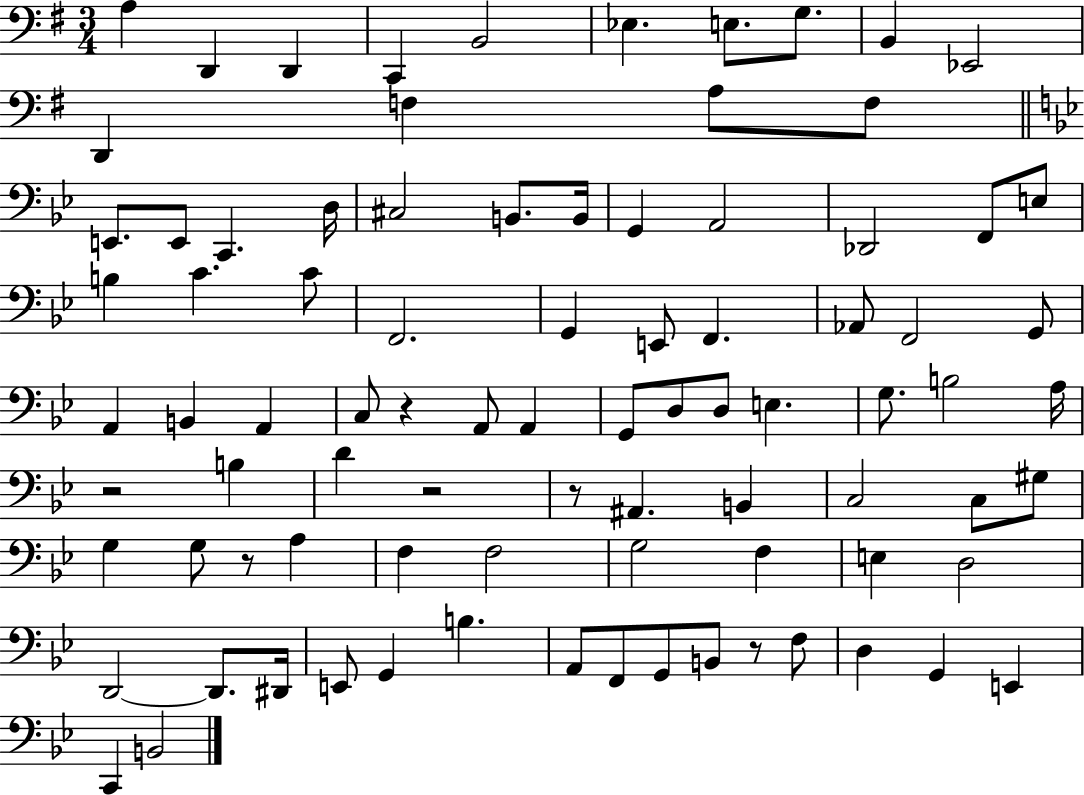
X:1
T:
M:3/4
L:1/8
K:G clef=bass
A,2 D,,2 D,,2 | C,,2 B,,4 | _E,3 =E,3/2 G,3/2 | B,,2 _E,,4 |
D,,2 =F,2 A, =F, ||
K:Gm clef=bass
=E,,3/2 =E,, C,,3 D,/2 | ^C,4 =B,,3/2 =B,,/2 | G,,2 A,,4 | _D,,4 F,, =E, |
=B,2 C3 C | F,,6 | G,,2 =E,, F,,3 | _A,, F,,4 G,, |
A,,2 =B,,2 A,,2 | C, z2 A,, A,,2 | G,, D, D, =E,3 | G,3/2 =B,4 A,/2 |
z4 =B,2 | D2 z4 | z ^A,,3 =B,,2 | C,4 C, ^G, |
G,2 G, z A,2 | F,2 F,4 | G,4 F,2 | =E,2 D,4 |
D,,4- D,,3/2 ^D,,/2 | =E,, G,,2 =B,3 | A,, F,, G,, =B,, z F, | D,2 G,,2 =E,,2 |
C,,2 =B,,4 |]